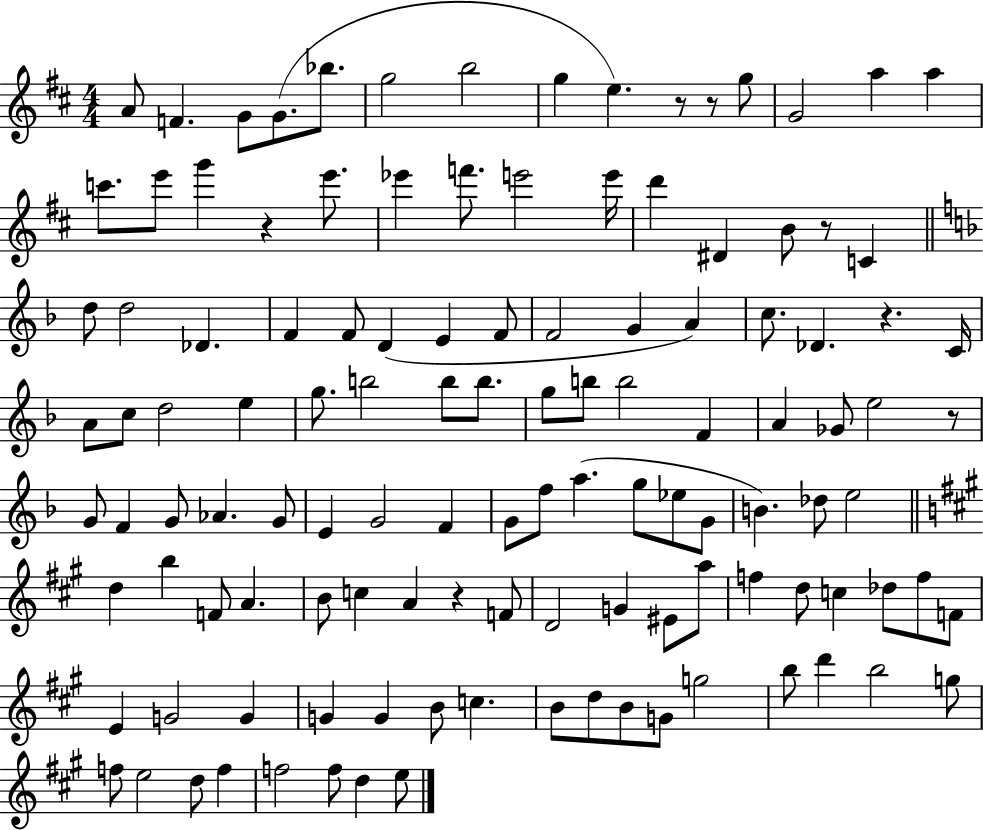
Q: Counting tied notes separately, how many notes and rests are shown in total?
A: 120